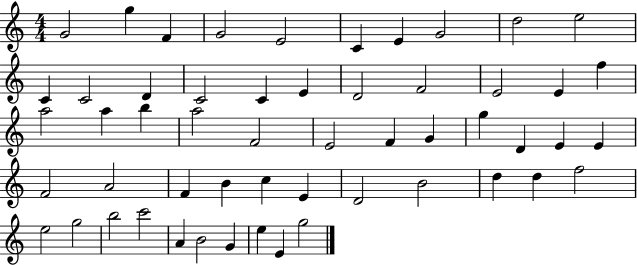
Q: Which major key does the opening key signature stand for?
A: C major